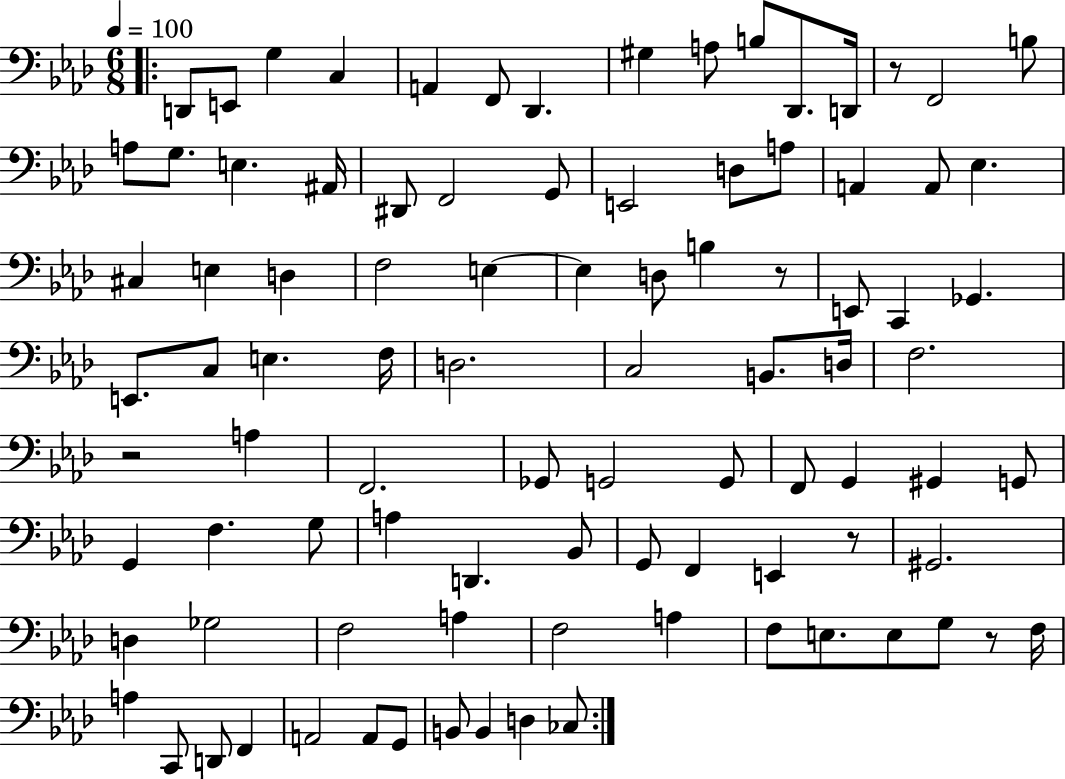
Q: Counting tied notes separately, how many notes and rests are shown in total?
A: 93